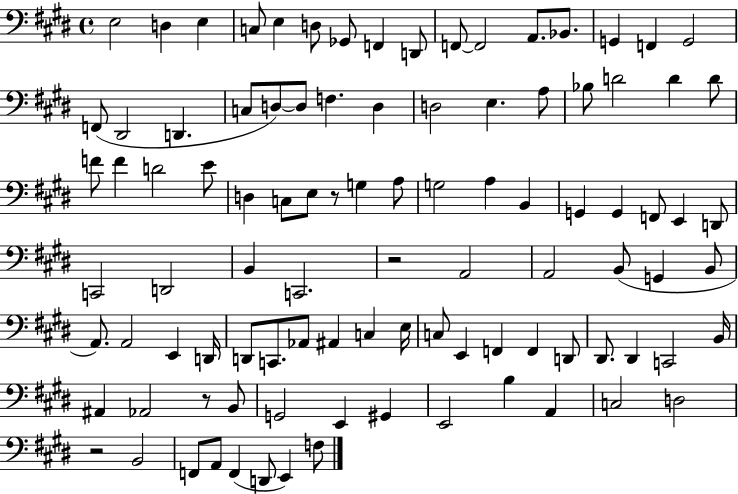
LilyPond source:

{
  \clef bass
  \time 4/4
  \defaultTimeSignature
  \key e \major
  e2 d4 e4 | c8 e4 d8 ges,8 f,4 d,8 | f,8~ f,2 a,8. bes,8. | g,4 f,4 g,2 | \break f,8( dis,2 d,4. | c8 d8~) d8 f4. d4 | d2 e4. a8 | bes8 d'2 d'4 d'8 | \break f'8 f'4 d'2 e'8 | d4 c8 e8 r8 g4 a8 | g2 a4 b,4 | g,4 g,4 f,8 e,4 d,8 | \break c,2 d,2 | b,4 c,2. | r2 a,2 | a,2 b,8( g,4 b,8 | \break a,8.) a,2 e,4 d,16 | d,8 c,8. aes,8 ais,4 c4 e16 | c8 e,4 f,4 f,4 d,8 | dis,8. dis,4 c,2 b,16 | \break ais,4 aes,2 r8 b,8 | g,2 e,4 gis,4 | e,2 b4 a,4 | c2 d2 | \break r2 b,2 | f,8 a,8 f,4( d,8 e,4) f8 | \bar "|."
}